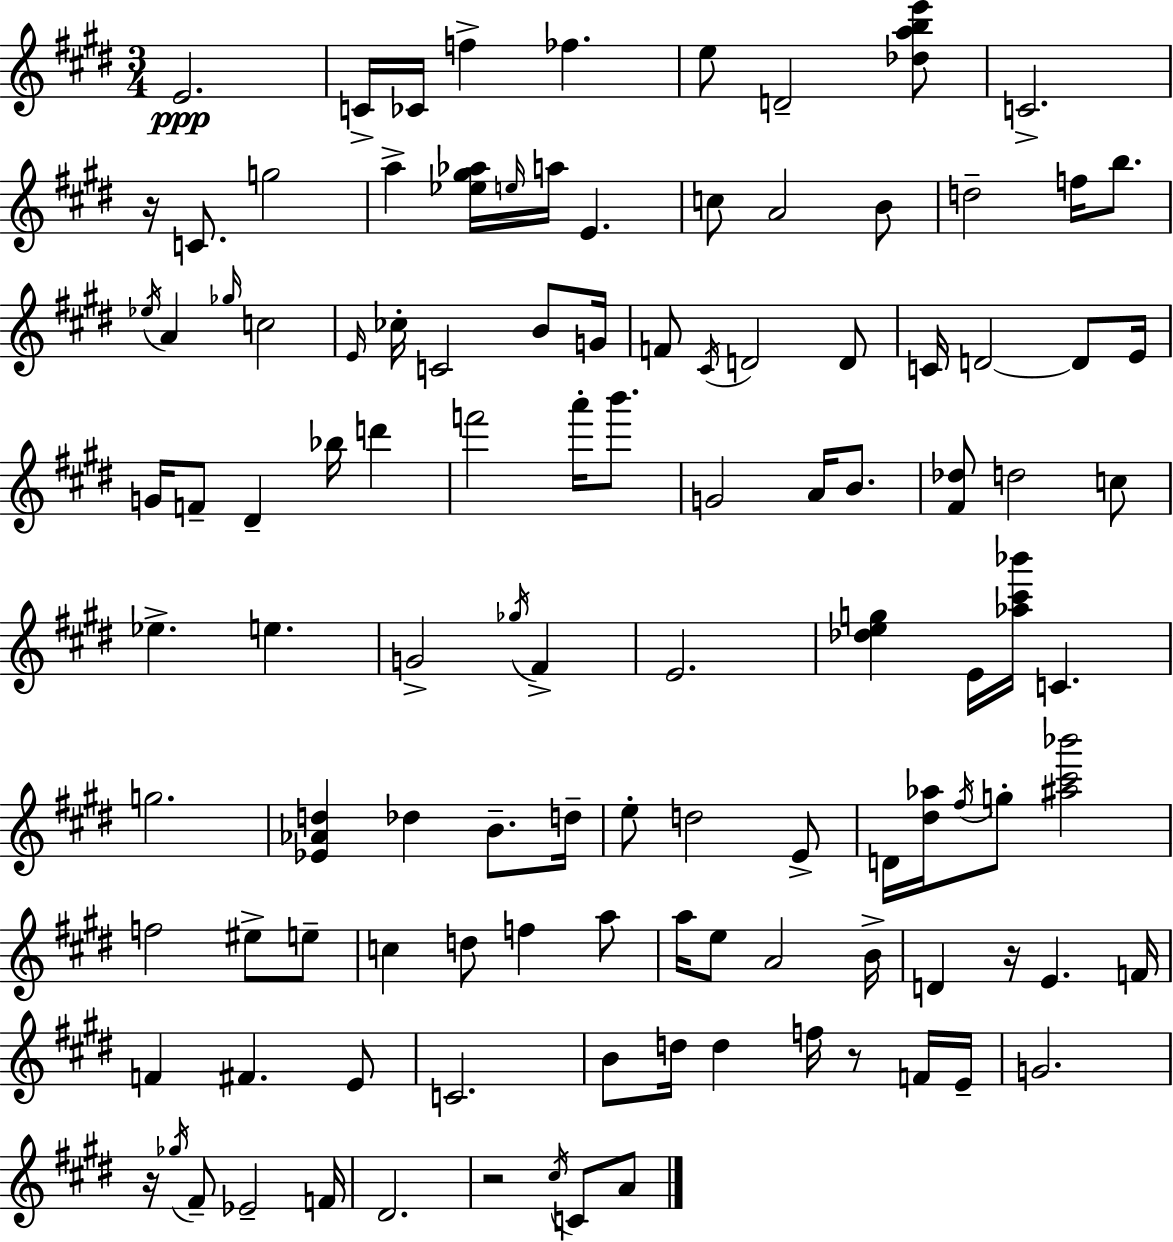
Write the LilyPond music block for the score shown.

{
  \clef treble
  \numericTimeSignature
  \time 3/4
  \key e \major
  e'2.\ppp | c'16-> ces'16 f''4-> fes''4. | e''8 d'2-- <des'' a'' b'' e'''>8 | c'2.-> | \break r16 c'8. g''2 | a''4-> <ees'' gis'' aes''>16 \grace { e''16 } a''16 e'4. | c''8 a'2 b'8 | d''2-- f''16 b''8. | \break \acciaccatura { ees''16 } a'4 \grace { ges''16 } c''2 | \grace { e'16 } ces''16-. c'2 b'8 g'16 | f'8 \acciaccatura { cis'16 } d'2 d'8 | c'16 d'2~ d'8 e'16 | \break g'16 f'8-- dis'4-- bes''16 d'''4 | f'''2 a'''16-. b'''8. | g'2 a'16 b'8. | <fis' des''>8 d''2 c''8 | \break ees''4.-> e''4. | g'2-> \acciaccatura { ges''16 } fis'4-> | e'2. | <des'' e'' g''>4 e'16 <aes'' cis''' bes'''>16 c'4. | \break g''2. | <ees' aes' d''>4 des''4 b'8.-- d''16-- | e''8-. d''2 e'8-> | d'16 <dis'' aes''>16 \acciaccatura { fis''16 } g''8-. <ais'' cis''' bes'''>2 | \break f''2 eis''8-> e''8-- | c''4 d''8 f''4 a''8 | a''16 e''8 a'2 b'16-> | d'4 r16 e'4. f'16 | \break f'4 fis'4. e'8 | c'2. | b'8 d''16 d''4 f''16 r8 f'16 e'16-- | g'2. | \break r16 \acciaccatura { ges''16 } fis'8-- ees'2-- f'16 | dis'2. | r2 \acciaccatura { cis''16 } c'8 a'8 | \bar "|."
}